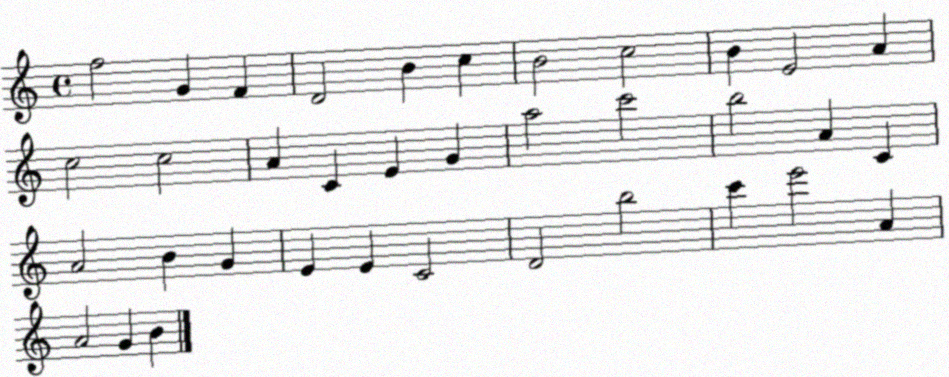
X:1
T:
M:C
L:1/8
K:C
f4 G2 F2 | D4 B2 c2 | B4 c4 | B2 E4 A2 |
c4 c4 | A2 C2 E2 G2 | a4 c'4 | b4 A2 C2 |
A4 B2 G2 | E2 E2 C4 | D4 b4 | c'2 e'4 A2 |
A4 G2 B2 |]